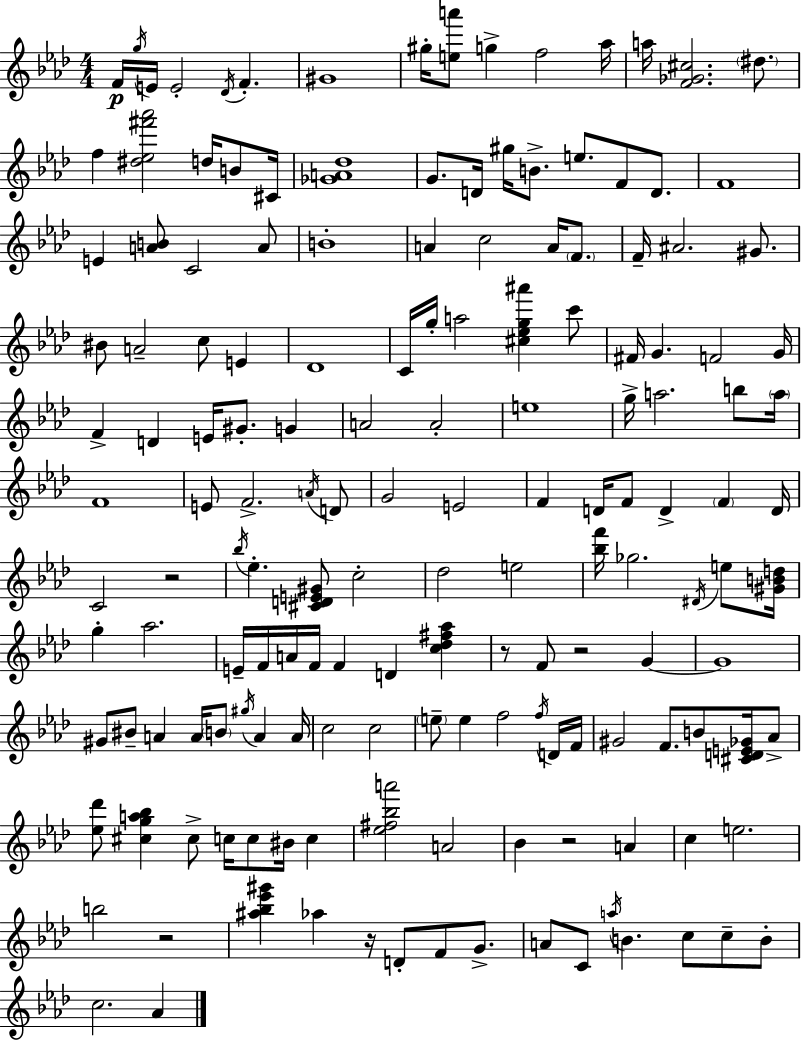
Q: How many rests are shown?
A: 6